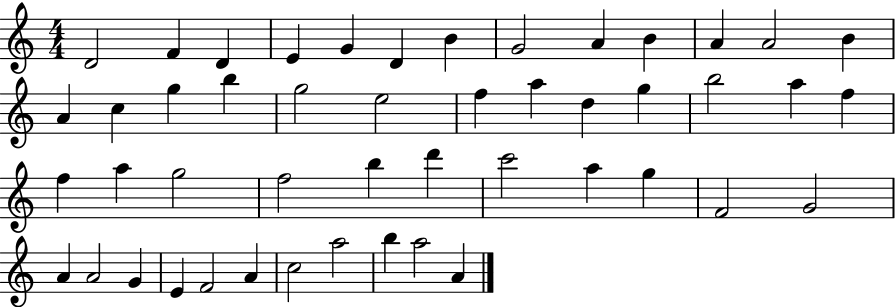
D4/h F4/q D4/q E4/q G4/q D4/q B4/q G4/h A4/q B4/q A4/q A4/h B4/q A4/q C5/q G5/q B5/q G5/h E5/h F5/q A5/q D5/q G5/q B5/h A5/q F5/q F5/q A5/q G5/h F5/h B5/q D6/q C6/h A5/q G5/q F4/h G4/h A4/q A4/h G4/q E4/q F4/h A4/q C5/h A5/h B5/q A5/h A4/q